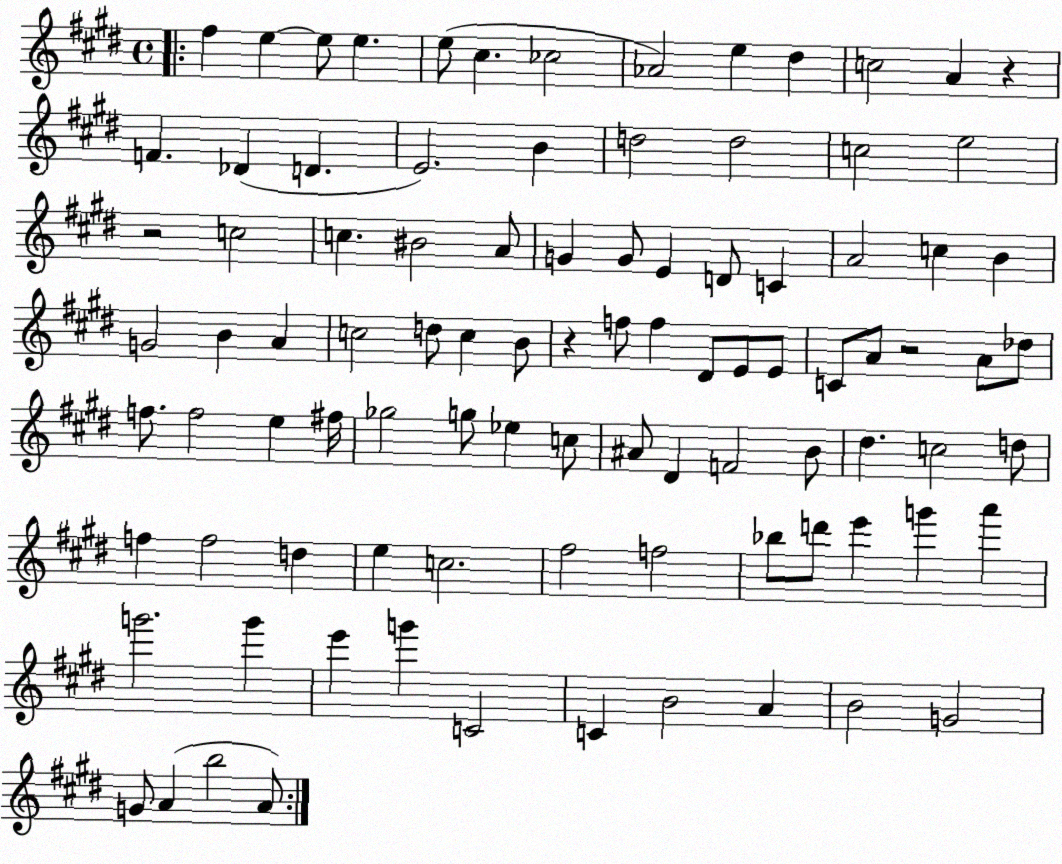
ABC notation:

X:1
T:
M:C
L:1/8
K:E
|: f2 e2- e e3 | (e c3 _c4 | _A4) e2 d2 | =c4 A2 z2 |
=F3 (_D2 =D3 | E6) B2 | =d4 =d4 | =c4 e4 |
z4 =c4 | =c3 ^B4 A | =G2 =G E2 =D =C2 | A4 =c2 B2 |
=G4 B2 A2 | =c4 =d =c2 B | z2 =f =f2 D E E | =C A z4 A _d |
=f3/2 =f4 e2 ^f/2 | _g4 =g _e2 =c | ^A D2 =F4 B | d3 =c4 =d |
=f2 =f4 =d2 | e2 =c6 | f4 =f4 | _b =d' e'2 =g'2 a'2 |
=g'6 =g'2 | e'2 =g'2 =C4 | =C2 B4 A2 | B4 =G4 |
=G (A2 b4 A) :|